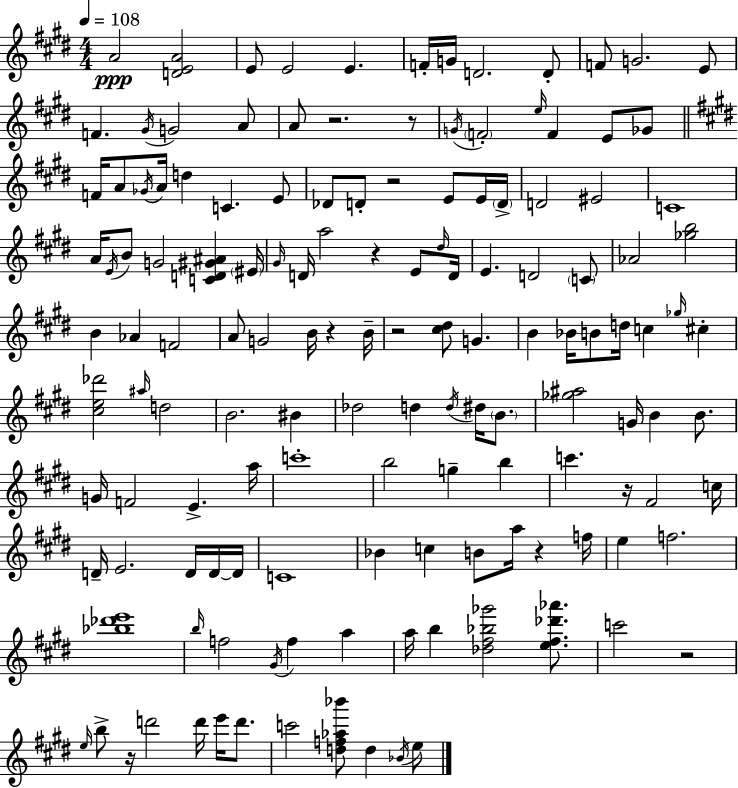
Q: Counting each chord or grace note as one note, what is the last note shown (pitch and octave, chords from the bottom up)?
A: E5